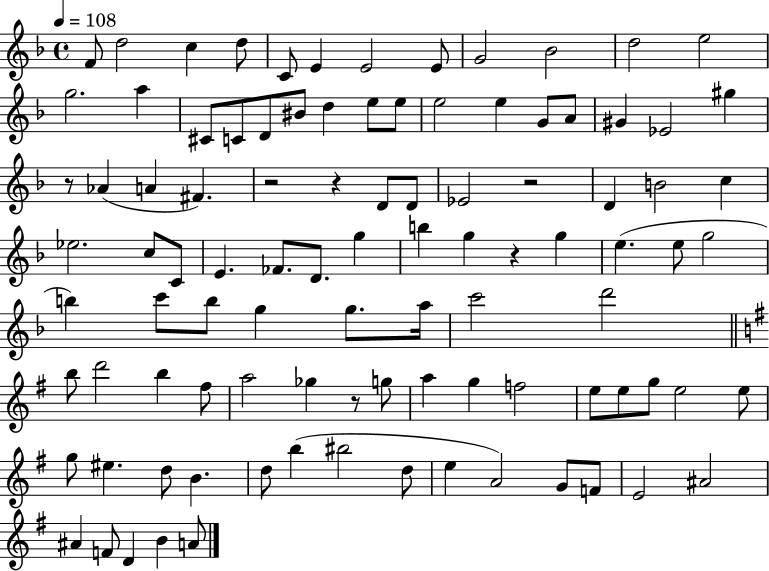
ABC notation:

X:1
T:
M:C
L:1/8
Q:1/4=108
K:F
F d4 c2 d | C E2 E4 E | G4 B4 | d4 e4 |
g6 a2 | ^C =C D ^B d2 e e | e4 e2 G A | ^G2 _E4 ^g2 |
z (_A2 =A2 ^F3) | z4 z2 D D | _E4 z4 | D2 =B4 c2 |
_e6 c C | E3 _F3/2 D3/2 g2 | =b2 g2 z2 g2 | (e3 e g4 |
=b2) c' =b g2 g3/2 a/2 | c'4 d'4 ||
K:Em
b d'4 b2 f | a4 _g2 z =g | a2 g2 =f4 | e e g e4 e |
g ^e3 d B3 | d (b2 ^b4 d | e2 A4) G =F | E4 ^A4 |
^A2 =F D2 B2 =A |]